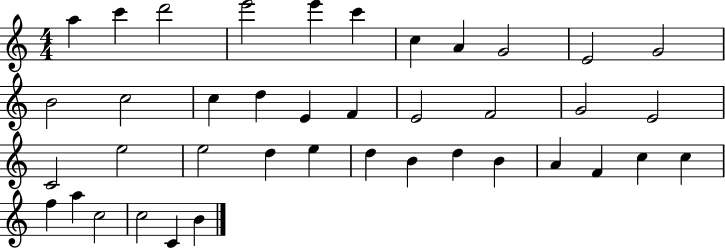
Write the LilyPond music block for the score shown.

{
  \clef treble
  \numericTimeSignature
  \time 4/4
  \key c \major
  a''4 c'''4 d'''2 | e'''2 e'''4 c'''4 | c''4 a'4 g'2 | e'2 g'2 | \break b'2 c''2 | c''4 d''4 e'4 f'4 | e'2 f'2 | g'2 e'2 | \break c'2 e''2 | e''2 d''4 e''4 | d''4 b'4 d''4 b'4 | a'4 f'4 c''4 c''4 | \break f''4 a''4 c''2 | c''2 c'4 b'4 | \bar "|."
}